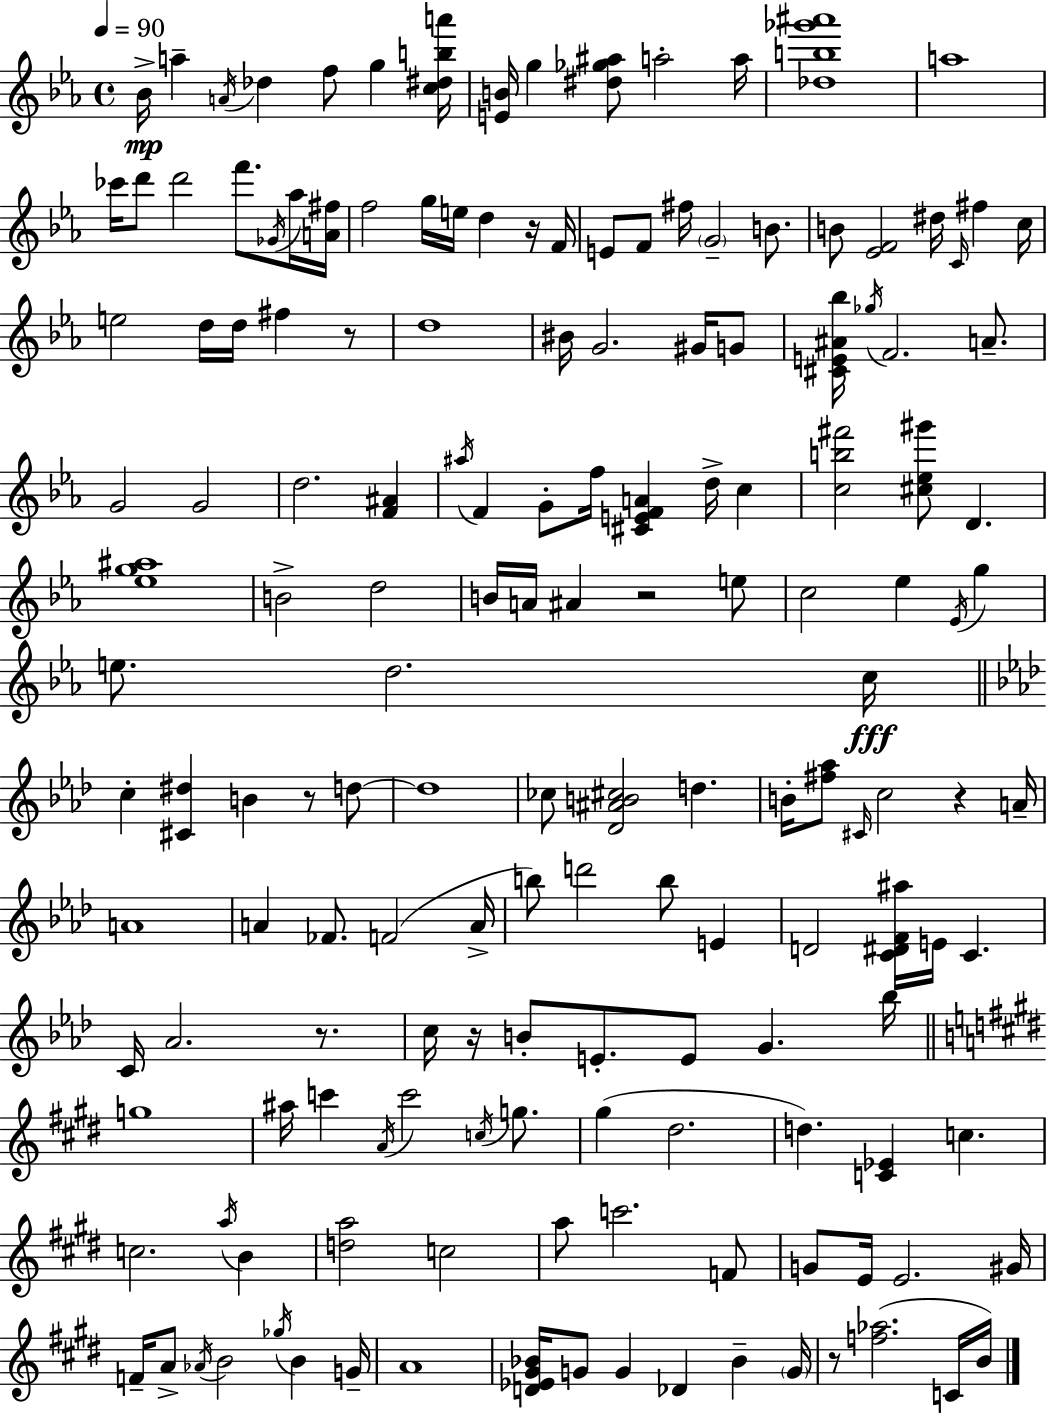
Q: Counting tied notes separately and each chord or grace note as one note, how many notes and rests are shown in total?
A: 161